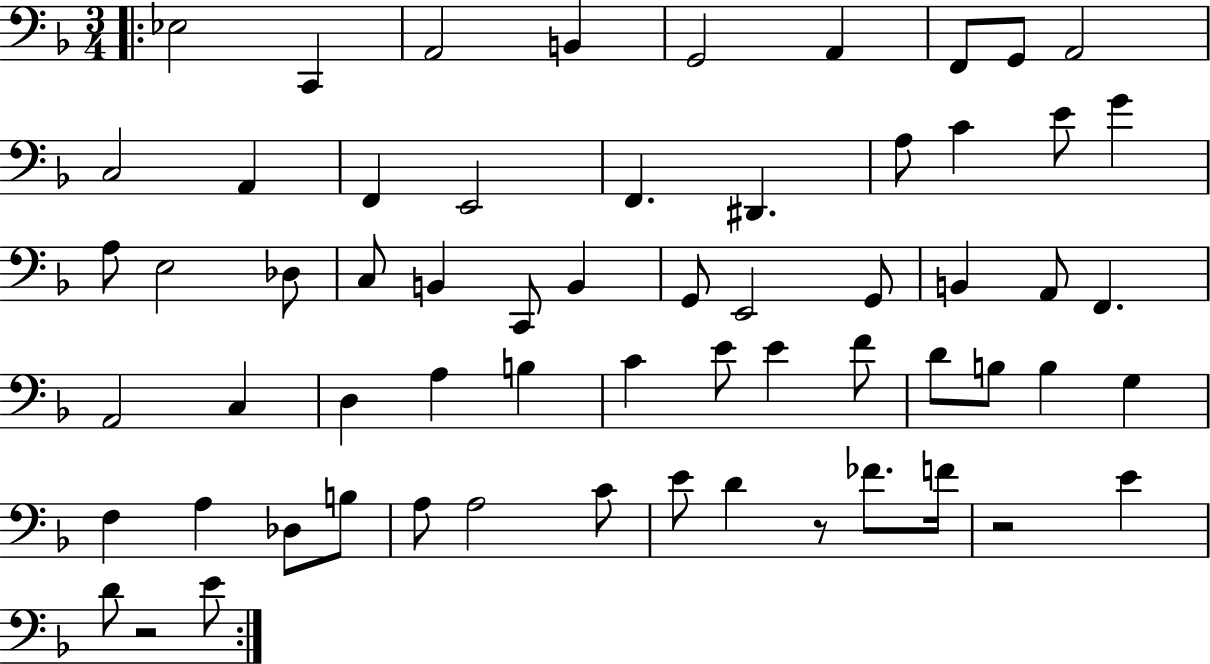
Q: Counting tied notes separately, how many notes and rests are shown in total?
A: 62